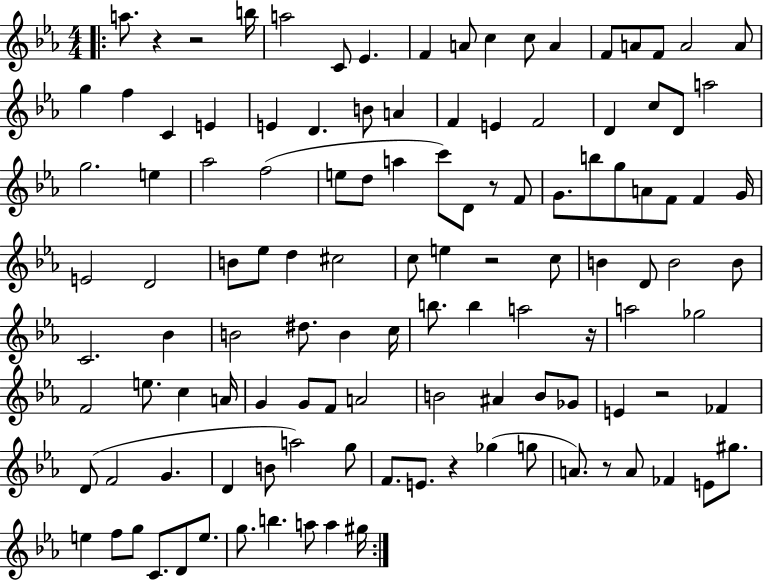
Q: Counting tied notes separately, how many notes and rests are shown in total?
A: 120